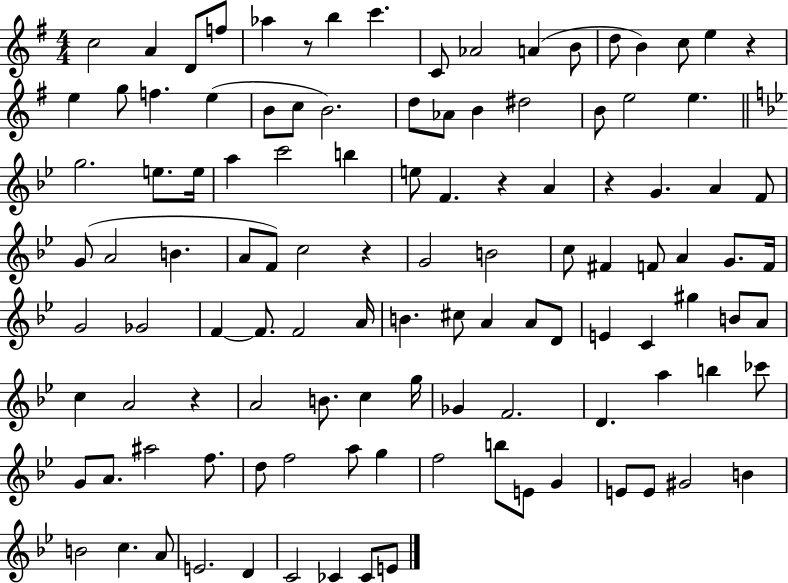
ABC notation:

X:1
T:
M:4/4
L:1/8
K:G
c4 A2 D =f | _a2 z b2 c'3 | C _A4 (=A2 B | d B2) c e2 z2 |
e2 g =f3 (e2 | B c B6) | d _A B2 ^d4 | B e4 e3 ||
K:Bb
g6 =e3/2 =e/2 | a2 c'4 =b2 | =e F3 z2 A2 | z2 G3 A2 F |
(G A4 =B3 | A F) c4 z2 | G4 =B4 | c ^F2 =F A2 G3/2 =F/2 |
G4 _G4 | F2- F3/2 F4 A/2 | =B3 ^c A2 A D | =E2 C2 ^g2 =B A |
c2 A4 z2 | A4 =B3/2 c2 g/2 | _G2 F6 | D3 a2 =b2 _c' |
G A3/2 ^a4 f3/2 | d f4 a g2 | f4 =b =E G2 | =E =E ^G4 =B2 |
=B4 c3 A | =E6 D2 | C4 _C2 _C =E |]